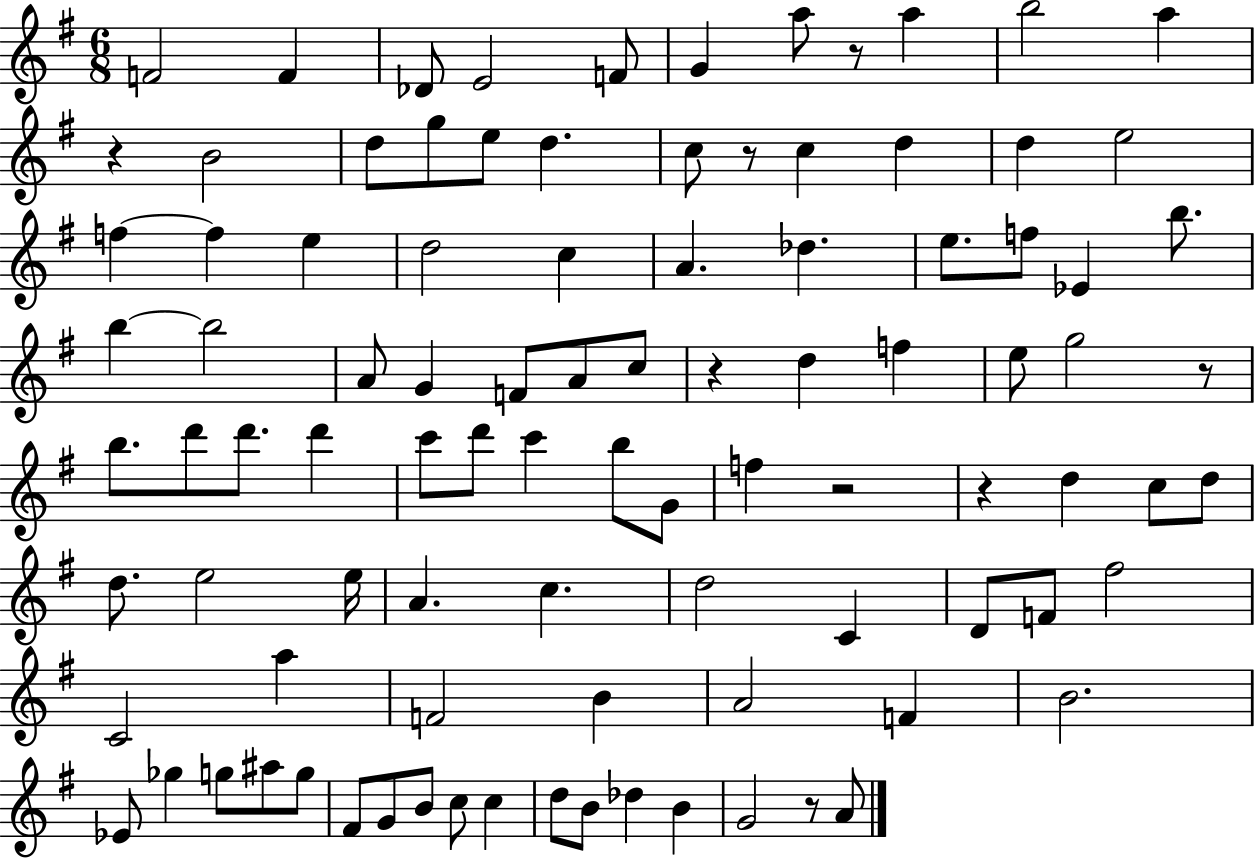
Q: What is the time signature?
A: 6/8